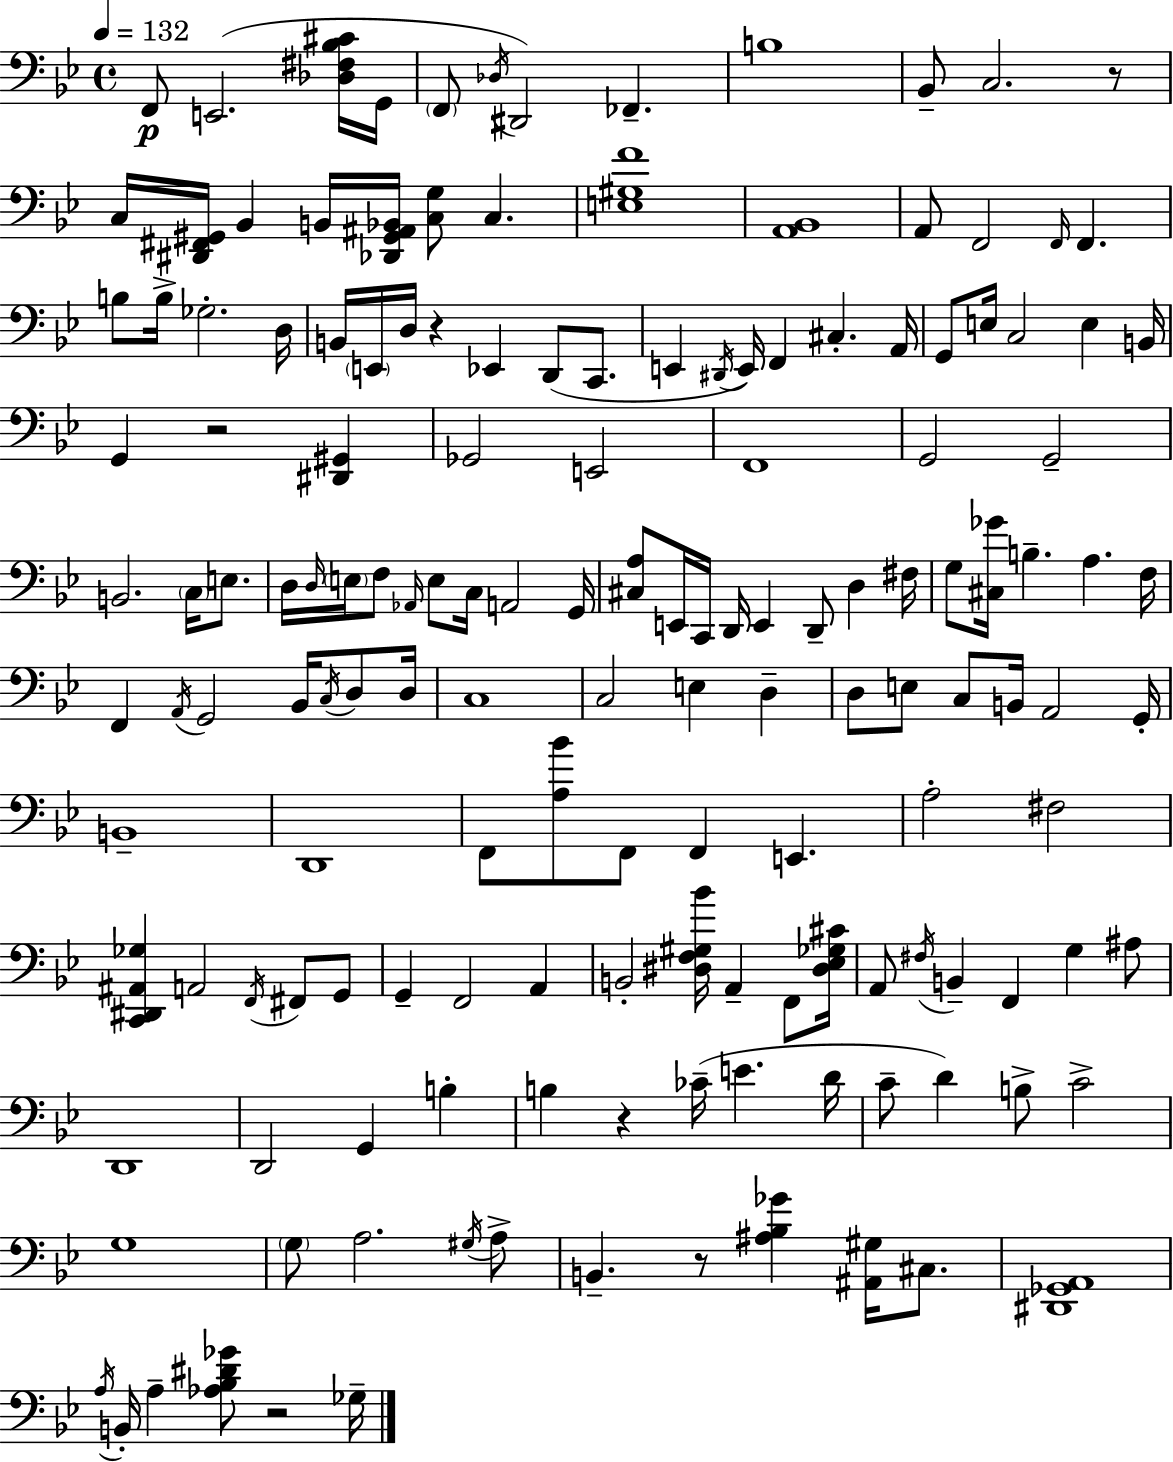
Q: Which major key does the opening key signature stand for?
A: Bb major